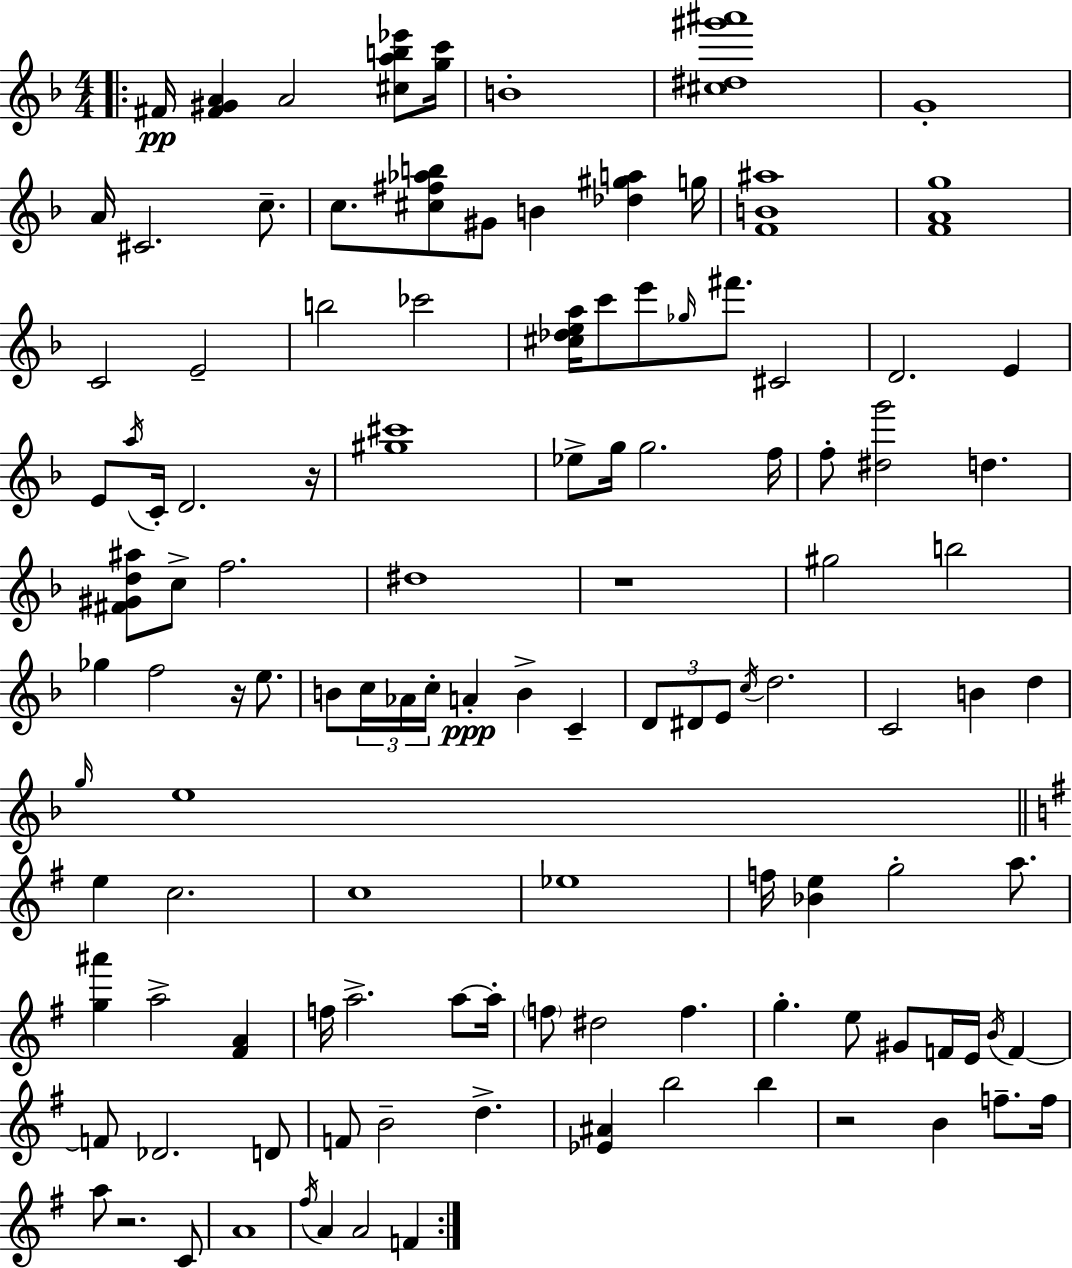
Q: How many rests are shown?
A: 5